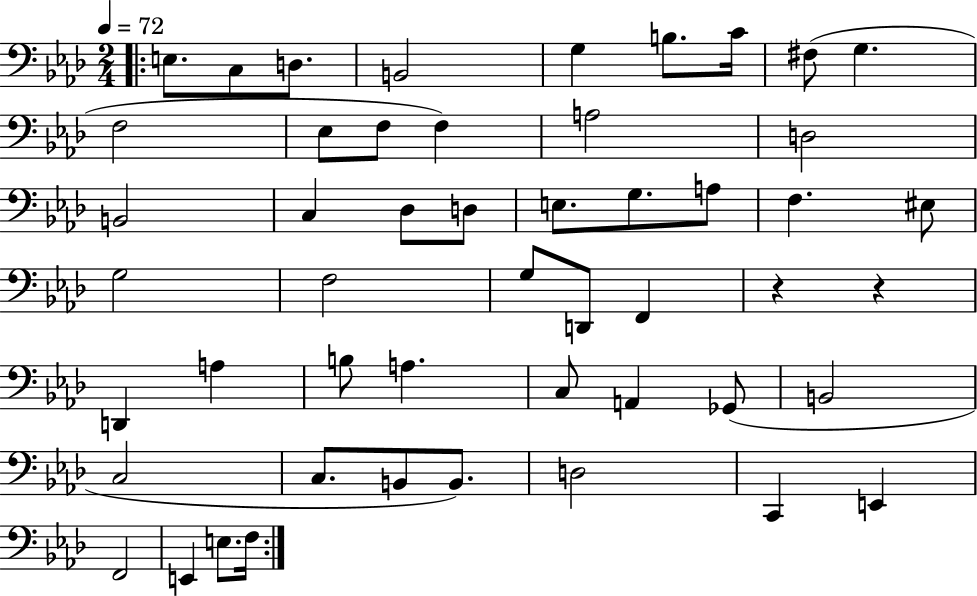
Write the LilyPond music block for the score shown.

{
  \clef bass
  \numericTimeSignature
  \time 2/4
  \key aes \major
  \tempo 4 = 72
  \repeat volta 2 { \bar ".|:" e8. c8 d8. | b,2 | g4 b8. c'16 | fis8( g4. | \break f2 | ees8 f8 f4) | a2 | d2 | \break b,2 | c4 des8 d8 | e8. g8. a8 | f4. eis8 | \break g2 | f2 | g8 d,8 f,4 | r4 r4 | \break d,4 a4 | b8 a4. | c8 a,4 ges,8( | b,2 | \break c2 | c8. b,8 b,8.) | d2 | c,4 e,4 | \break f,2 | e,4 e8. f16 | }
}